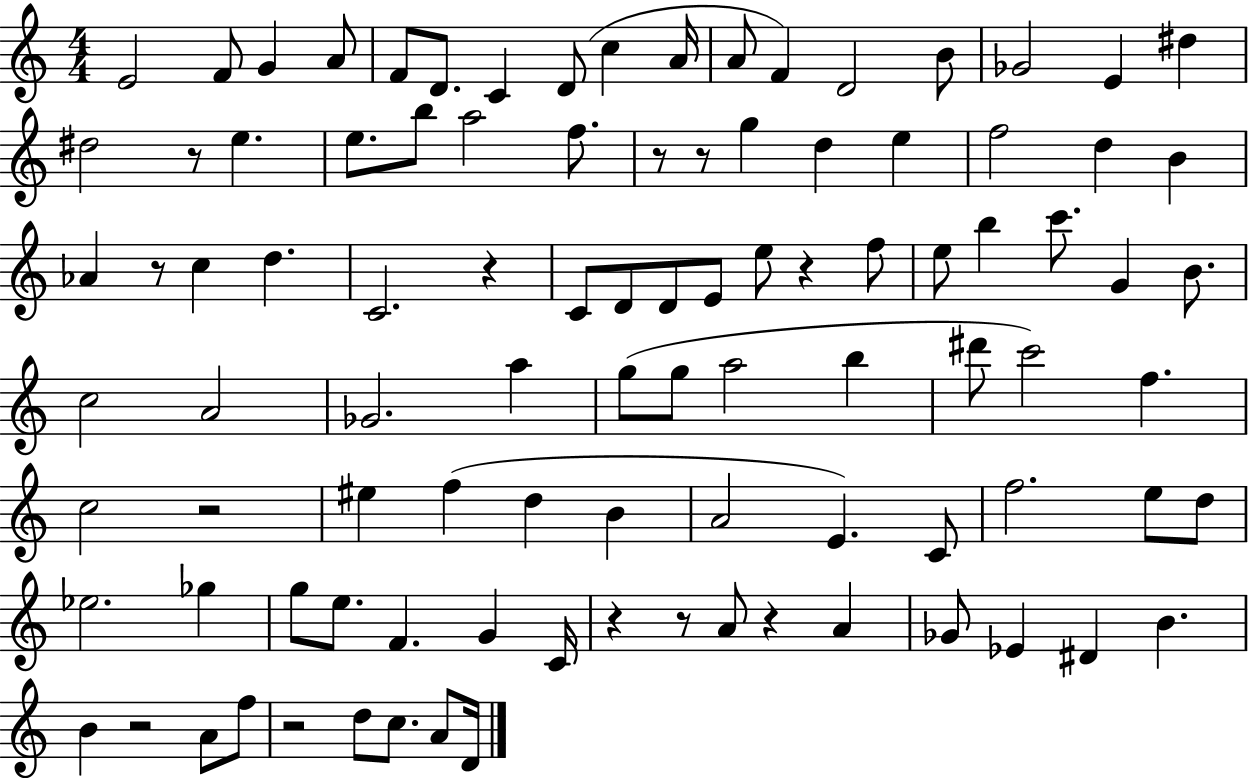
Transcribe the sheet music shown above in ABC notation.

X:1
T:
M:4/4
L:1/8
K:C
E4 F G2 A | F D3/2 C2 (D c2 A/2 | A F2) D4 B | _G4 E2 ^d2 |
^d4 z e3 | e3/2 b a4 f3/2 | z z g2 d2 e2 | f4 d2 B2 |
_A2 z c2 d3 | C6 z2 | C D D E e z2 f | e b2 c'3/2 G2 B3/2 |
c4 A4 | _G6 a2 | (g g a4 b2 | ^d' c'4) f3 |
c4 z4 | ^e2 (f2 d2 B2 | A4 E3) C | f6 e d |
_e6 _g2 | g e3/2 F3 G2 C/2 | z2 z A z2 A2 | _G _E2 ^D2 B3 |
B2 z4 A f | z4 d c3/2 A D/2 |]